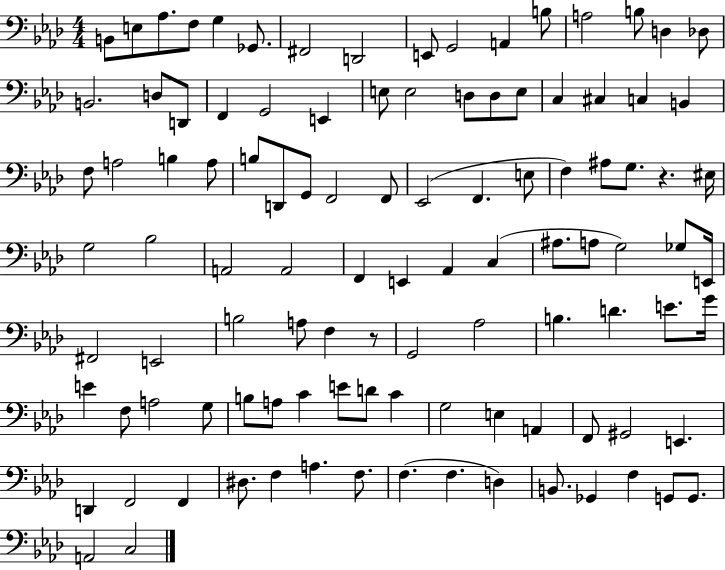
{
  \clef bass
  \numericTimeSignature
  \time 4/4
  \key aes \major
  b,8 e8 aes8. f8 g4 ges,8. | fis,2 d,2 | e,8 g,2 a,4 b8 | a2 b8 d4 des8 | \break b,2. d8 d,8 | f,4 g,2 e,4 | e8 e2 d8 d8 e8 | c4 cis4 c4 b,4 | \break f8 a2 b4 a8 | b8 d,8 g,8 f,2 f,8 | ees,2( f,4. e8 | f4) ais8 g8. r4. eis16 | \break g2 bes2 | a,2 a,2 | f,4 e,4 aes,4 c4( | ais8. a8 g2) ges8 e,16 | \break fis,2 e,2 | b2 a8 f4 r8 | g,2 aes2 | b4. d'4. e'8. g'16 | \break e'4 f8 a2 g8 | b8 a8 c'4 e'8 d'8 c'4 | g2 e4 a,4 | f,8 gis,2 e,4. | \break d,4 f,2 f,4 | dis8. f4 a4. f8. | f4.( f4. d4) | b,8. ges,4 f4 g,8 g,8. | \break a,2 c2 | \bar "|."
}